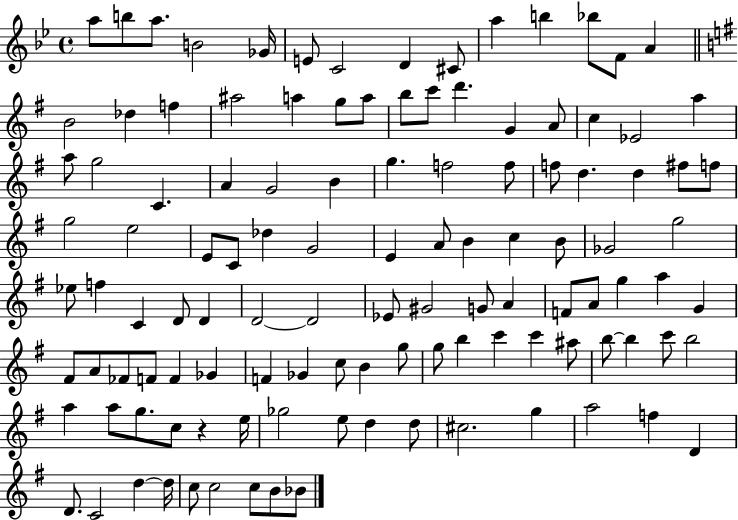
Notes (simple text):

A5/e B5/e A5/e. B4/h Gb4/s E4/e C4/h D4/q C#4/e A5/q B5/q Bb5/e F4/e A4/q B4/h Db5/q F5/q A#5/h A5/q G5/e A5/e B5/e C6/e D6/q. G4/q A4/e C5/q Eb4/h A5/q A5/e G5/h C4/q. A4/q G4/h B4/q G5/q. F5/h F5/e F5/e D5/q. D5/q F#5/e F5/e G5/h E5/h E4/e C4/e Db5/q G4/h E4/q A4/e B4/q C5/q B4/e Gb4/h G5/h Eb5/e F5/q C4/q D4/e D4/q D4/h D4/h Eb4/e G#4/h G4/e A4/q F4/e A4/e G5/q A5/q G4/q F#4/e A4/e Fb4/e F4/e F4/q Gb4/q F4/q Gb4/q C5/e B4/q G5/e G5/e B5/q C6/q C6/q A#5/e B5/e B5/q C6/e B5/h A5/q A5/e G5/e. C5/e R/q E5/s Gb5/h E5/e D5/q D5/e C#5/h. G5/q A5/h F5/q D4/q D4/e. C4/h D5/q D5/s C5/e C5/h C5/e B4/e Bb4/e